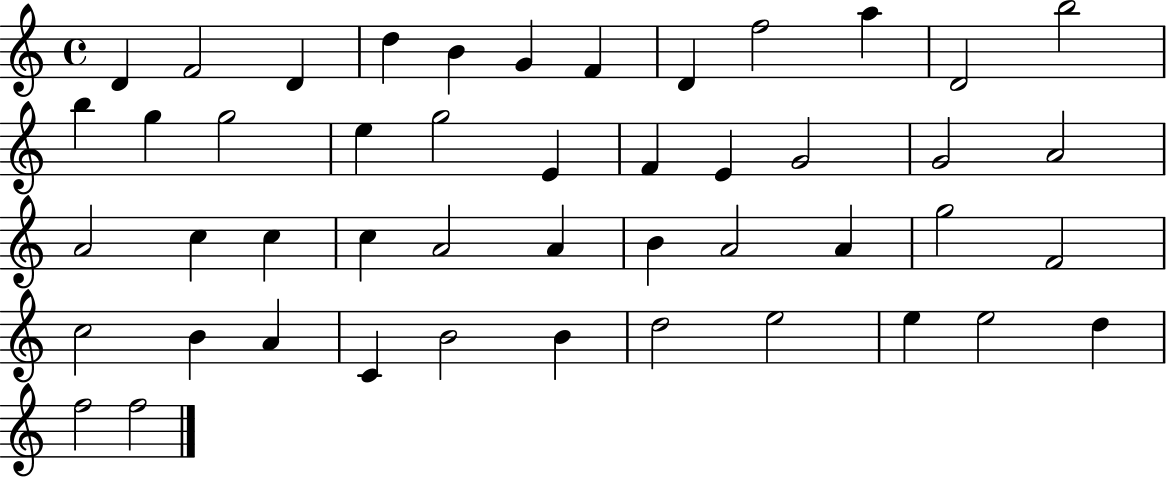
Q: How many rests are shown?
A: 0